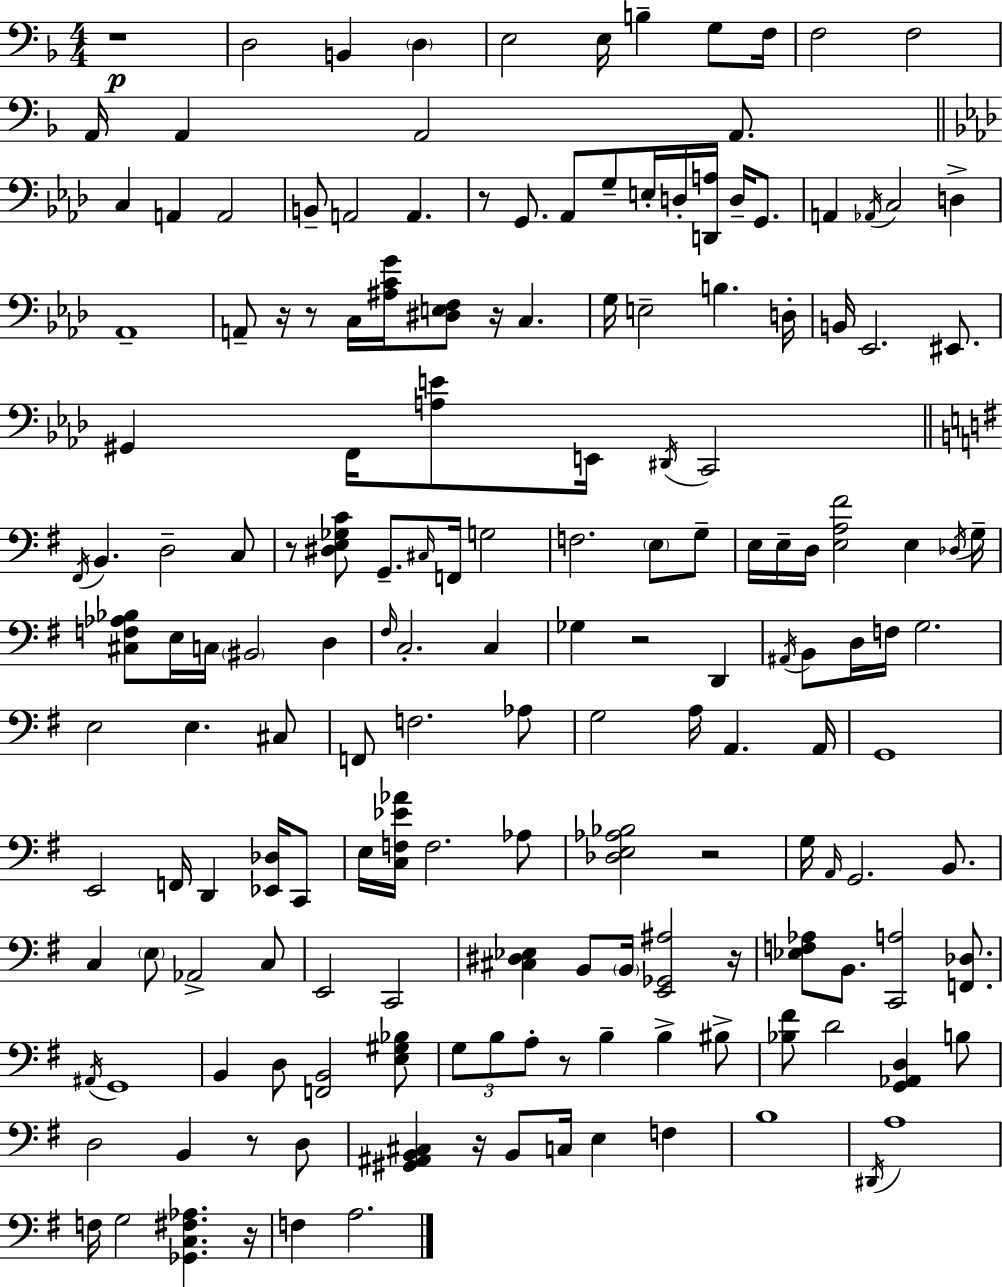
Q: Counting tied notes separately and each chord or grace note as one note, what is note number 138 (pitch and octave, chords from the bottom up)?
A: D4